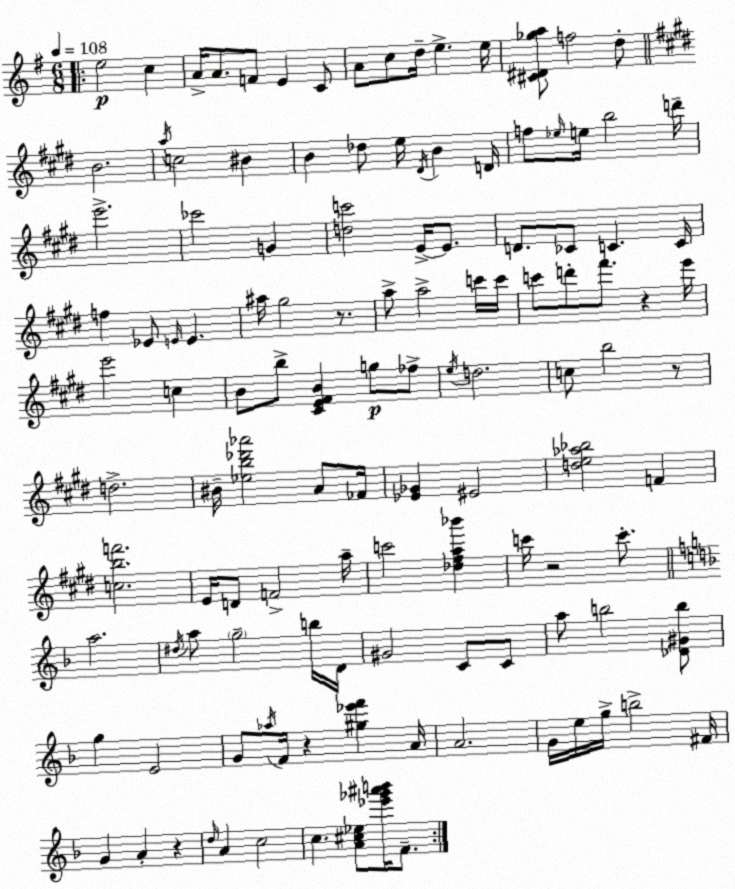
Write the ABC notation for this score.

X:1
T:
M:6/8
L:1/8
Q:1/4=108
K:G
|: !p!e4 c2 | !accent!A/2 A3/2 =F E2 C | A c !tenuto!d/2 !accent!e3 e/2 | [^C^D_ga] =f4 .=d ||
K:E
B6 | {/a/2} =c4 ^B2 | B2 _d e/2 {/^D/2} B2 =D/2 | =f {_e/2} =e/2 b4 !tenuto!=d'/2 |
!accent!e'6 | _c'4 =G2 | [=d=c']4 !accent!E/2- E3/2 | =D3/2 _C =C3 =C/2 |
=f2 _E {=E/2} =E3 | ^a/2 g4 z3/2 | !accent!a !accent!a4 =c'/2 =c'/2 | =c' .=d' f'3/2 z2 e'/2 |
e'4 =c2 | B !accent!b [CEFB]2 !p!=g !accent!_f | {/e/2} =d6 | =c b4 z |
!accent!=d6 | !tenuto!^B/2 [_e=b_d'_a']4 =A _F/2 | [_E_G]2 ^E4 | [=de_a_b]4 =F2 |
[=cb=f']6 | E/2 =D !accent!=F4 !tenuto!a/2 | =c'4 [_dfa_b']2 | =c'/2 z4 .=c'3/2 ||
K:F
a6 | {/^d/2} a !tenuto!g4 =b/2 =D/2 | ^G4 C C | a =b4 [_D^G=b] |
g2 E4 | G {/_a/2} F/2 z2 [^g_e'f']2 =A/2 | A6 | G/2 e/2 !accent!g/2 !accent!=b4 ^F/2 |
G2 .A2 z2 | {d/2} A2 c4 | c3 [A^c_e] [_e'_g'^a'=b']/2 !tenuto!F3/2 :|